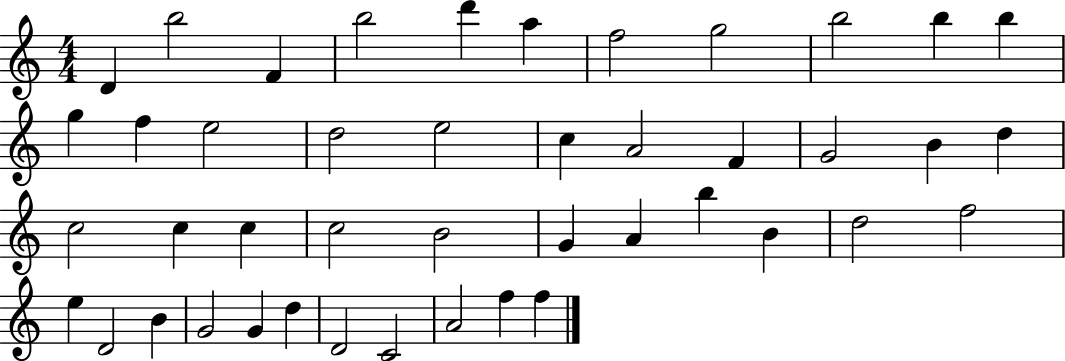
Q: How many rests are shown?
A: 0